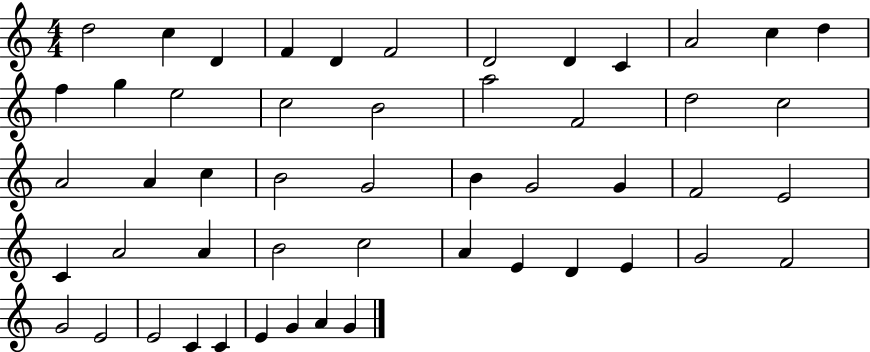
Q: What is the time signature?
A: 4/4